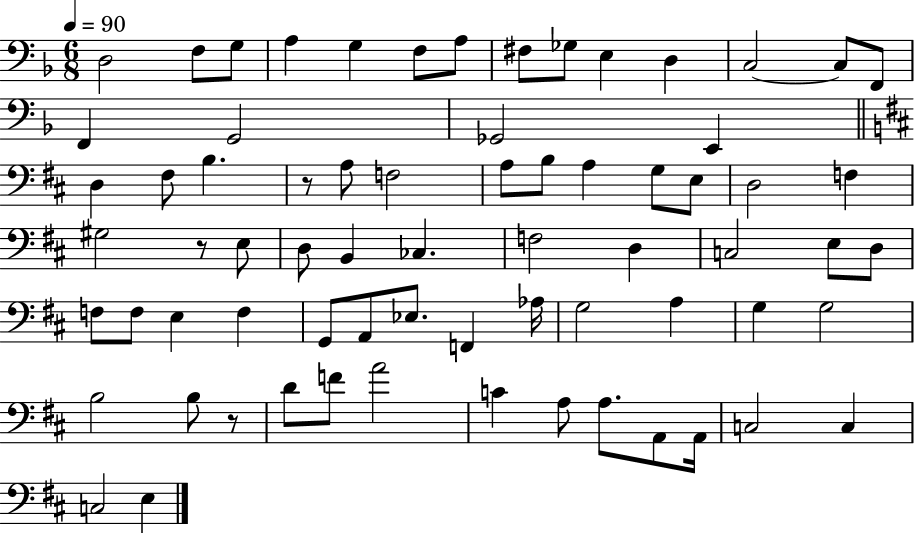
D3/h F3/e G3/e A3/q G3/q F3/e A3/e F#3/e Gb3/e E3/q D3/q C3/h C3/e F2/e F2/q G2/h Gb2/h E2/q D3/q F#3/e B3/q. R/e A3/e F3/h A3/e B3/e A3/q G3/e E3/e D3/h F3/q G#3/h R/e E3/e D3/e B2/q Cb3/q. F3/h D3/q C3/h E3/e D3/e F3/e F3/e E3/q F3/q G2/e A2/e Eb3/e. F2/q Ab3/s G3/h A3/q G3/q G3/h B3/h B3/e R/e D4/e F4/e A4/h C4/q A3/e A3/e. A2/e A2/s C3/h C3/q C3/h E3/q